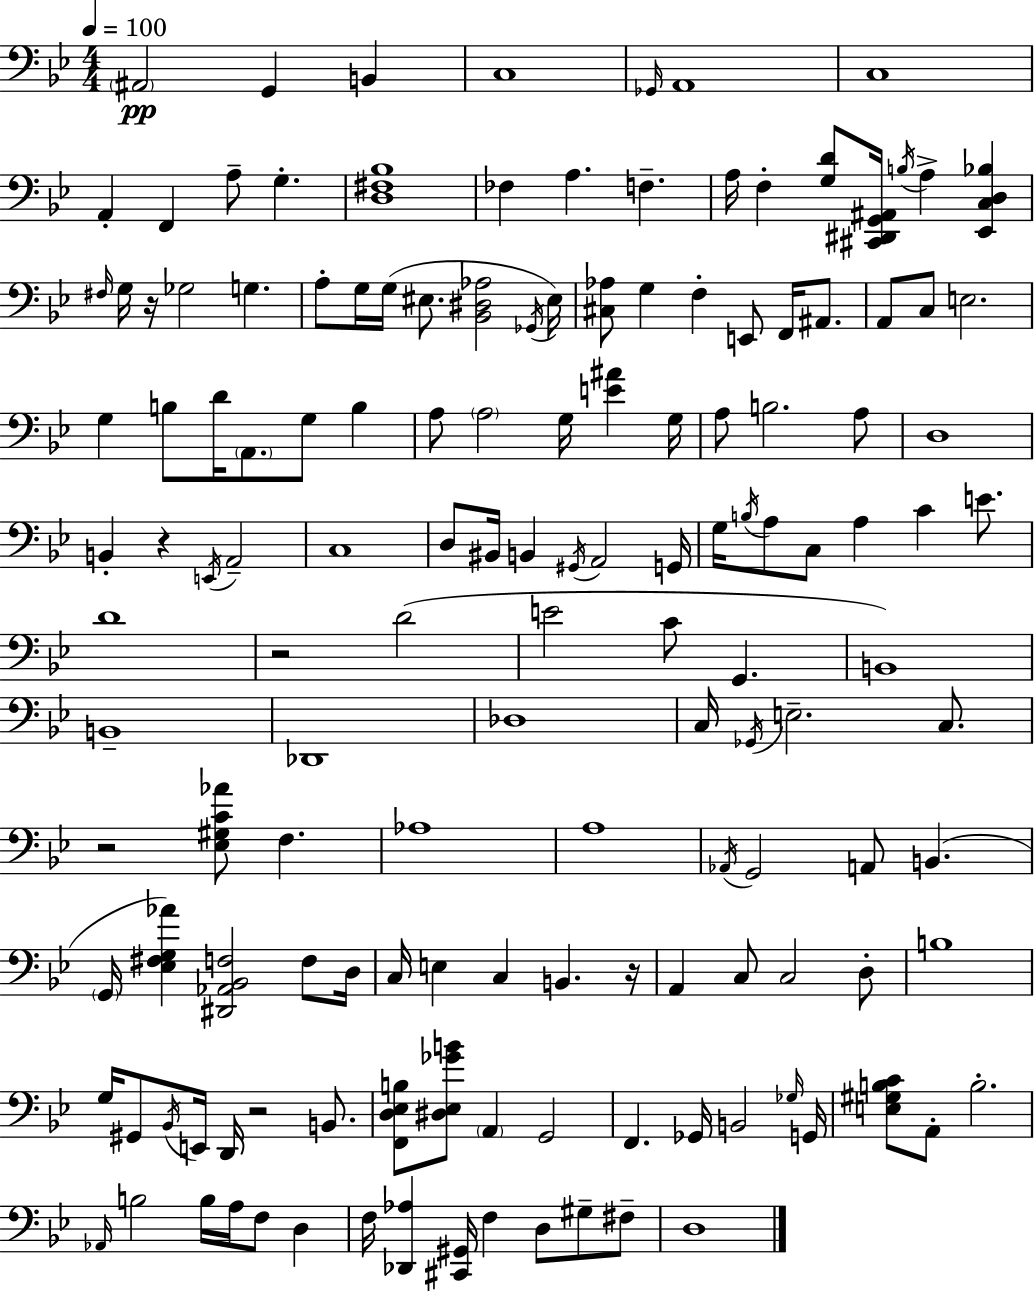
A#2/h G2/q B2/q C3/w {Gb2/s} A2/w C3/w A2/q F2/q A3/e G3/q. [D3,F#3,Bb3]/w Fb3/q A3/q. F3/q. A3/s F3/q [G3,D4]/e [C#2,D#2,G2,A#2]/s {B3/s} A3/q [Eb2,C3,D3,Bb3]/q {F#3/s} G3/s R/s Gb3/h G3/q. A3/e G3/s G3/s E#3/e. [Bb2,D#3,Ab3]/h {Gb2/s} E#3/s [C#3,Ab3]/e G3/q F3/q E2/e F2/s A#2/e. A2/e C3/e E3/h. G3/q B3/e D4/s A2/e. G3/e B3/q A3/e A3/h G3/s [E4,A#4]/q G3/s A3/e B3/h. A3/e D3/w B2/q R/q {E2/s} A2/h C3/w D3/e B#2/s B2/q {G#2/s} A2/h G2/s G3/s {B3/s} A3/e C3/e A3/q C4/q E4/e. D4/w R/h D4/h E4/h C4/e G2/q. B2/w B2/w Db2/w Db3/w C3/s {Gb2/s} E3/h. C3/e. R/h [Eb3,G#3,C4,Ab4]/e F3/q. Ab3/w A3/w {Ab2/s} G2/h A2/e B2/q. G2/s [Eb3,F#3,G3,Ab4]/q [D#2,Ab2,Bb2,F3]/h F3/e D3/s C3/s E3/q C3/q B2/q. R/s A2/q C3/e C3/h D3/e B3/w G3/s G#2/e {Bb2/s} E2/s D2/s R/h B2/e. [F2,D3,Eb3,B3]/e [D#3,Eb3,Gb4,B4]/e A2/q G2/h F2/q. Gb2/s B2/h {Gb3/s} G2/s [E3,G#3,B3,C4]/e A2/e B3/h. {Ab2/s} B3/h B3/s A3/s F3/e D3/q F3/s [Db2,Ab3]/q [C#2,G#2]/s F3/q D3/e G#3/e F#3/e D3/w